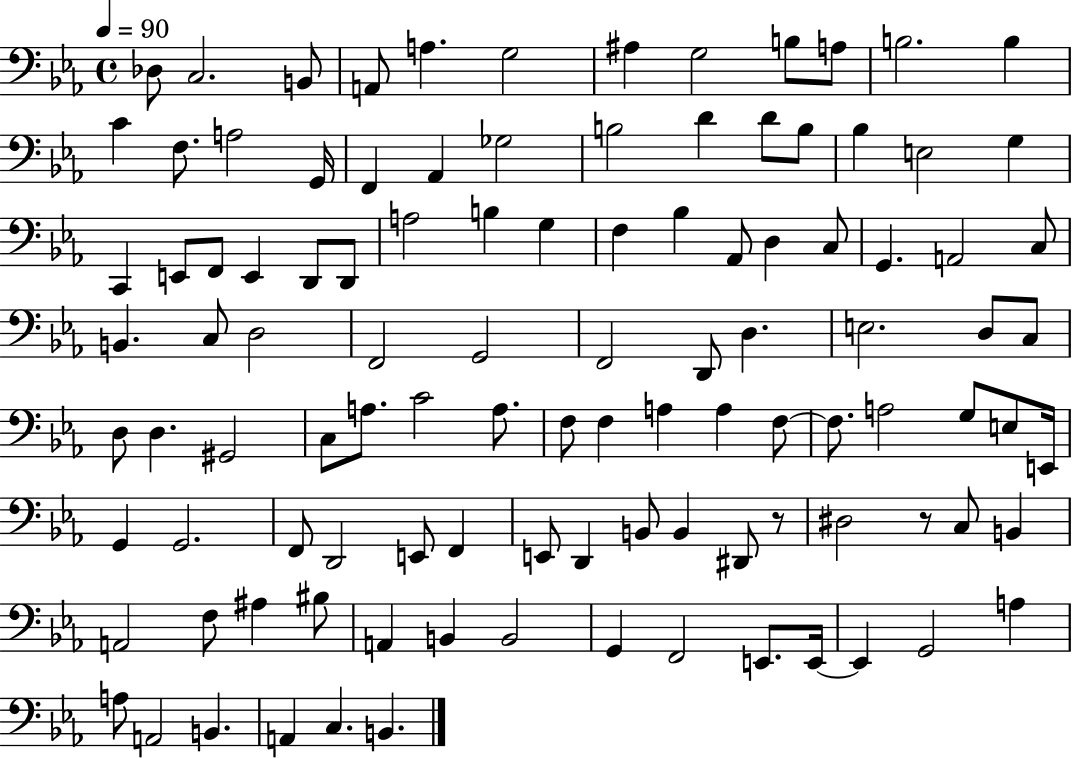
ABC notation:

X:1
T:
M:C
L:1/8
Q:1/4=90
K:Eb clef=bass
_D, C,6 =B,, | =A,, =A,3 G,4 | ^A,2 G,4 =B, =A, | =B,6 =B,2 |
C2 F,3/2 =A,4 G,,/2 | F,,2 A,,2 _G,4 | =B,4 D2 D =B, | B,2 =E,4 G,2 |
C,,2 =E,, F,, =E,,2 D,, D,, | =A,4 =B,2 G,2 | F,2 B,2 A,, D,2 C, | G,,3 =A,,4 C, |
=B,,3 C, D,4 | F,,4 G,,4 | F,,4 D,, D,3 | =E,6 D, C, |
D, D,3 ^G,,4 | C, =A,3/2 C4 =A,3/2 | F, F,2 =A,2 =A,2 F,- | F,3/2 =A,4 G, =E, =E,,/2 |
G,,2 G,,6 | F,, D,,4 =E,, F,,2 | =E,, D,,2 =B,, =B,,2 ^D,, z | ^D,4 z C, =B,,2 |
=A,,4 F, ^A,2 ^B, | =A,,2 =B,,2 =B,,4 | G,,2 F,,4 =E,,3/2 =E,,/2- | =E,,2 G,,4 =A,2 |
=A, =A,,4 =B,,3 | =A,,2 C,3 =B,,3 |]